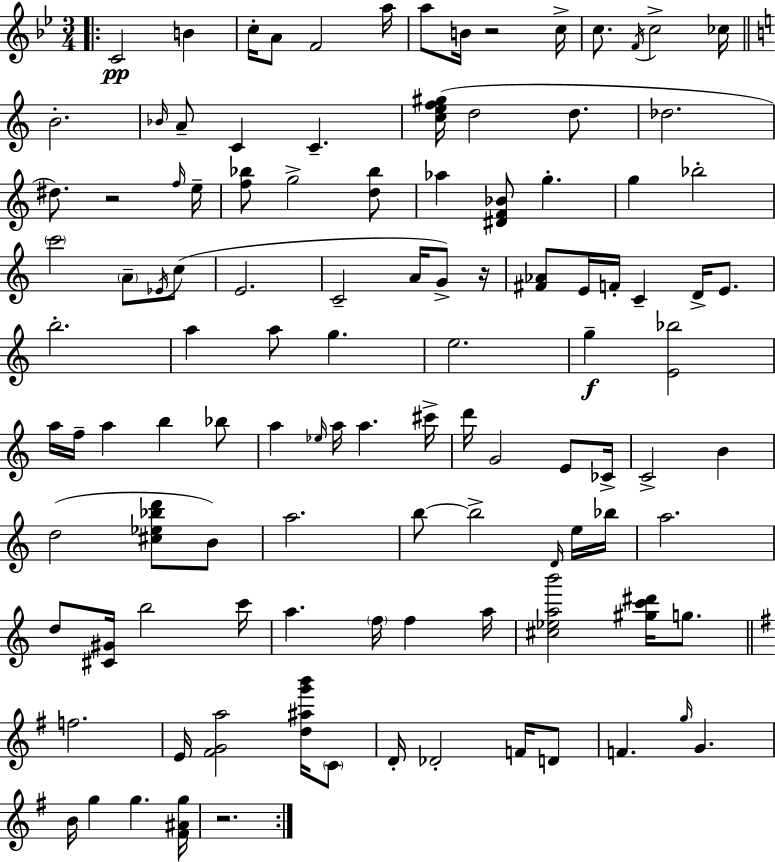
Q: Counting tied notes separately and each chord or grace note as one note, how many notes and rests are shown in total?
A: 111